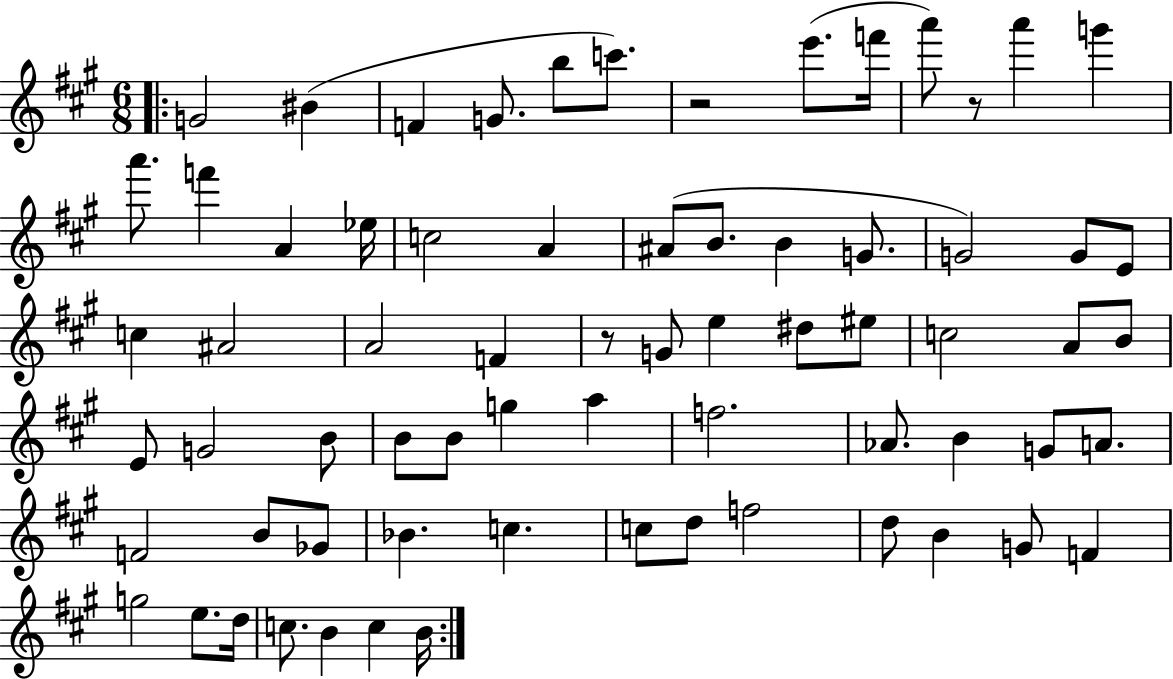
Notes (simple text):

G4/h B#4/q F4/q G4/e. B5/e C6/e. R/h E6/e. F6/s A6/e R/e A6/q G6/q A6/e. F6/q A4/q Eb5/s C5/h A4/q A#4/e B4/e. B4/q G4/e. G4/h G4/e E4/e C5/q A#4/h A4/h F4/q R/e G4/e E5/q D#5/e E#5/e C5/h A4/e B4/e E4/e G4/h B4/e B4/e B4/e G5/q A5/q F5/h. Ab4/e. B4/q G4/e A4/e. F4/h B4/e Gb4/e Bb4/q. C5/q. C5/e D5/e F5/h D5/e B4/q G4/e F4/q G5/h E5/e. D5/s C5/e. B4/q C5/q B4/s